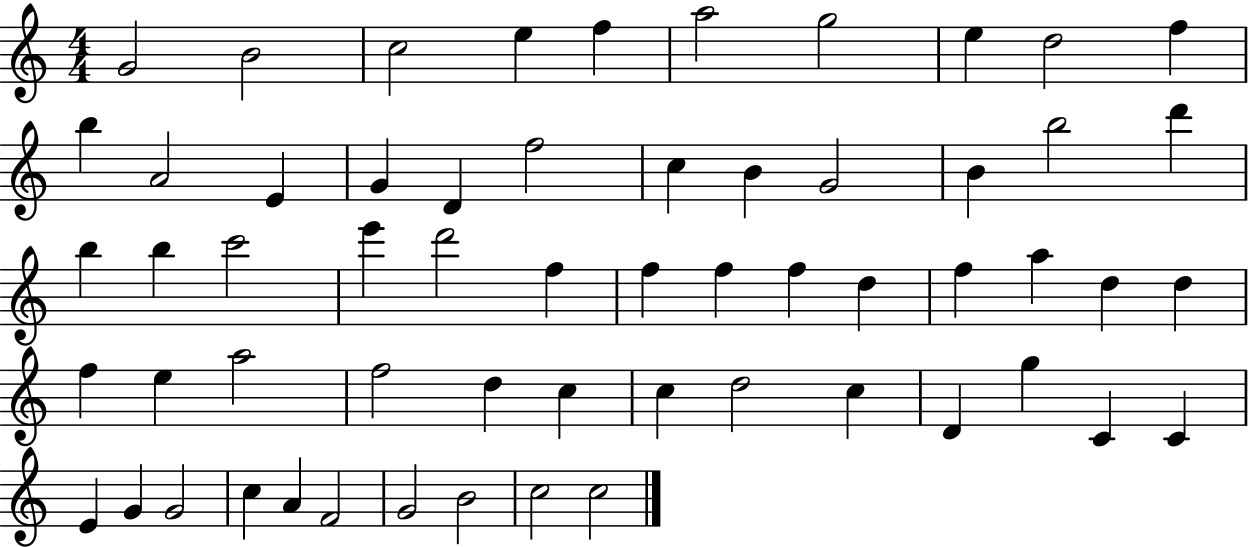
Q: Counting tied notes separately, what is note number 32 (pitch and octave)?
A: D5